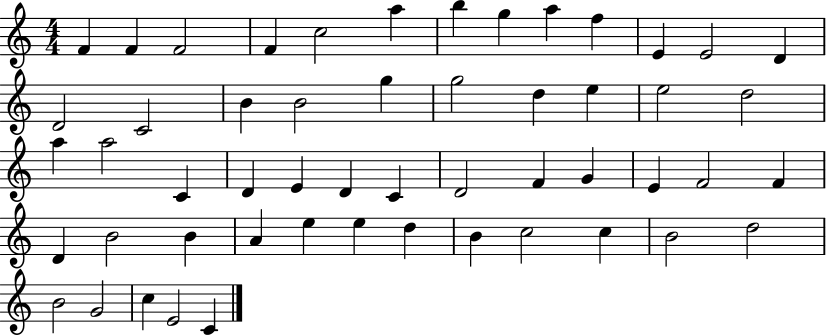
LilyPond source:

{
  \clef treble
  \numericTimeSignature
  \time 4/4
  \key c \major
  f'4 f'4 f'2 | f'4 c''2 a''4 | b''4 g''4 a''4 f''4 | e'4 e'2 d'4 | \break d'2 c'2 | b'4 b'2 g''4 | g''2 d''4 e''4 | e''2 d''2 | \break a''4 a''2 c'4 | d'4 e'4 d'4 c'4 | d'2 f'4 g'4 | e'4 f'2 f'4 | \break d'4 b'2 b'4 | a'4 e''4 e''4 d''4 | b'4 c''2 c''4 | b'2 d''2 | \break b'2 g'2 | c''4 e'2 c'4 | \bar "|."
}